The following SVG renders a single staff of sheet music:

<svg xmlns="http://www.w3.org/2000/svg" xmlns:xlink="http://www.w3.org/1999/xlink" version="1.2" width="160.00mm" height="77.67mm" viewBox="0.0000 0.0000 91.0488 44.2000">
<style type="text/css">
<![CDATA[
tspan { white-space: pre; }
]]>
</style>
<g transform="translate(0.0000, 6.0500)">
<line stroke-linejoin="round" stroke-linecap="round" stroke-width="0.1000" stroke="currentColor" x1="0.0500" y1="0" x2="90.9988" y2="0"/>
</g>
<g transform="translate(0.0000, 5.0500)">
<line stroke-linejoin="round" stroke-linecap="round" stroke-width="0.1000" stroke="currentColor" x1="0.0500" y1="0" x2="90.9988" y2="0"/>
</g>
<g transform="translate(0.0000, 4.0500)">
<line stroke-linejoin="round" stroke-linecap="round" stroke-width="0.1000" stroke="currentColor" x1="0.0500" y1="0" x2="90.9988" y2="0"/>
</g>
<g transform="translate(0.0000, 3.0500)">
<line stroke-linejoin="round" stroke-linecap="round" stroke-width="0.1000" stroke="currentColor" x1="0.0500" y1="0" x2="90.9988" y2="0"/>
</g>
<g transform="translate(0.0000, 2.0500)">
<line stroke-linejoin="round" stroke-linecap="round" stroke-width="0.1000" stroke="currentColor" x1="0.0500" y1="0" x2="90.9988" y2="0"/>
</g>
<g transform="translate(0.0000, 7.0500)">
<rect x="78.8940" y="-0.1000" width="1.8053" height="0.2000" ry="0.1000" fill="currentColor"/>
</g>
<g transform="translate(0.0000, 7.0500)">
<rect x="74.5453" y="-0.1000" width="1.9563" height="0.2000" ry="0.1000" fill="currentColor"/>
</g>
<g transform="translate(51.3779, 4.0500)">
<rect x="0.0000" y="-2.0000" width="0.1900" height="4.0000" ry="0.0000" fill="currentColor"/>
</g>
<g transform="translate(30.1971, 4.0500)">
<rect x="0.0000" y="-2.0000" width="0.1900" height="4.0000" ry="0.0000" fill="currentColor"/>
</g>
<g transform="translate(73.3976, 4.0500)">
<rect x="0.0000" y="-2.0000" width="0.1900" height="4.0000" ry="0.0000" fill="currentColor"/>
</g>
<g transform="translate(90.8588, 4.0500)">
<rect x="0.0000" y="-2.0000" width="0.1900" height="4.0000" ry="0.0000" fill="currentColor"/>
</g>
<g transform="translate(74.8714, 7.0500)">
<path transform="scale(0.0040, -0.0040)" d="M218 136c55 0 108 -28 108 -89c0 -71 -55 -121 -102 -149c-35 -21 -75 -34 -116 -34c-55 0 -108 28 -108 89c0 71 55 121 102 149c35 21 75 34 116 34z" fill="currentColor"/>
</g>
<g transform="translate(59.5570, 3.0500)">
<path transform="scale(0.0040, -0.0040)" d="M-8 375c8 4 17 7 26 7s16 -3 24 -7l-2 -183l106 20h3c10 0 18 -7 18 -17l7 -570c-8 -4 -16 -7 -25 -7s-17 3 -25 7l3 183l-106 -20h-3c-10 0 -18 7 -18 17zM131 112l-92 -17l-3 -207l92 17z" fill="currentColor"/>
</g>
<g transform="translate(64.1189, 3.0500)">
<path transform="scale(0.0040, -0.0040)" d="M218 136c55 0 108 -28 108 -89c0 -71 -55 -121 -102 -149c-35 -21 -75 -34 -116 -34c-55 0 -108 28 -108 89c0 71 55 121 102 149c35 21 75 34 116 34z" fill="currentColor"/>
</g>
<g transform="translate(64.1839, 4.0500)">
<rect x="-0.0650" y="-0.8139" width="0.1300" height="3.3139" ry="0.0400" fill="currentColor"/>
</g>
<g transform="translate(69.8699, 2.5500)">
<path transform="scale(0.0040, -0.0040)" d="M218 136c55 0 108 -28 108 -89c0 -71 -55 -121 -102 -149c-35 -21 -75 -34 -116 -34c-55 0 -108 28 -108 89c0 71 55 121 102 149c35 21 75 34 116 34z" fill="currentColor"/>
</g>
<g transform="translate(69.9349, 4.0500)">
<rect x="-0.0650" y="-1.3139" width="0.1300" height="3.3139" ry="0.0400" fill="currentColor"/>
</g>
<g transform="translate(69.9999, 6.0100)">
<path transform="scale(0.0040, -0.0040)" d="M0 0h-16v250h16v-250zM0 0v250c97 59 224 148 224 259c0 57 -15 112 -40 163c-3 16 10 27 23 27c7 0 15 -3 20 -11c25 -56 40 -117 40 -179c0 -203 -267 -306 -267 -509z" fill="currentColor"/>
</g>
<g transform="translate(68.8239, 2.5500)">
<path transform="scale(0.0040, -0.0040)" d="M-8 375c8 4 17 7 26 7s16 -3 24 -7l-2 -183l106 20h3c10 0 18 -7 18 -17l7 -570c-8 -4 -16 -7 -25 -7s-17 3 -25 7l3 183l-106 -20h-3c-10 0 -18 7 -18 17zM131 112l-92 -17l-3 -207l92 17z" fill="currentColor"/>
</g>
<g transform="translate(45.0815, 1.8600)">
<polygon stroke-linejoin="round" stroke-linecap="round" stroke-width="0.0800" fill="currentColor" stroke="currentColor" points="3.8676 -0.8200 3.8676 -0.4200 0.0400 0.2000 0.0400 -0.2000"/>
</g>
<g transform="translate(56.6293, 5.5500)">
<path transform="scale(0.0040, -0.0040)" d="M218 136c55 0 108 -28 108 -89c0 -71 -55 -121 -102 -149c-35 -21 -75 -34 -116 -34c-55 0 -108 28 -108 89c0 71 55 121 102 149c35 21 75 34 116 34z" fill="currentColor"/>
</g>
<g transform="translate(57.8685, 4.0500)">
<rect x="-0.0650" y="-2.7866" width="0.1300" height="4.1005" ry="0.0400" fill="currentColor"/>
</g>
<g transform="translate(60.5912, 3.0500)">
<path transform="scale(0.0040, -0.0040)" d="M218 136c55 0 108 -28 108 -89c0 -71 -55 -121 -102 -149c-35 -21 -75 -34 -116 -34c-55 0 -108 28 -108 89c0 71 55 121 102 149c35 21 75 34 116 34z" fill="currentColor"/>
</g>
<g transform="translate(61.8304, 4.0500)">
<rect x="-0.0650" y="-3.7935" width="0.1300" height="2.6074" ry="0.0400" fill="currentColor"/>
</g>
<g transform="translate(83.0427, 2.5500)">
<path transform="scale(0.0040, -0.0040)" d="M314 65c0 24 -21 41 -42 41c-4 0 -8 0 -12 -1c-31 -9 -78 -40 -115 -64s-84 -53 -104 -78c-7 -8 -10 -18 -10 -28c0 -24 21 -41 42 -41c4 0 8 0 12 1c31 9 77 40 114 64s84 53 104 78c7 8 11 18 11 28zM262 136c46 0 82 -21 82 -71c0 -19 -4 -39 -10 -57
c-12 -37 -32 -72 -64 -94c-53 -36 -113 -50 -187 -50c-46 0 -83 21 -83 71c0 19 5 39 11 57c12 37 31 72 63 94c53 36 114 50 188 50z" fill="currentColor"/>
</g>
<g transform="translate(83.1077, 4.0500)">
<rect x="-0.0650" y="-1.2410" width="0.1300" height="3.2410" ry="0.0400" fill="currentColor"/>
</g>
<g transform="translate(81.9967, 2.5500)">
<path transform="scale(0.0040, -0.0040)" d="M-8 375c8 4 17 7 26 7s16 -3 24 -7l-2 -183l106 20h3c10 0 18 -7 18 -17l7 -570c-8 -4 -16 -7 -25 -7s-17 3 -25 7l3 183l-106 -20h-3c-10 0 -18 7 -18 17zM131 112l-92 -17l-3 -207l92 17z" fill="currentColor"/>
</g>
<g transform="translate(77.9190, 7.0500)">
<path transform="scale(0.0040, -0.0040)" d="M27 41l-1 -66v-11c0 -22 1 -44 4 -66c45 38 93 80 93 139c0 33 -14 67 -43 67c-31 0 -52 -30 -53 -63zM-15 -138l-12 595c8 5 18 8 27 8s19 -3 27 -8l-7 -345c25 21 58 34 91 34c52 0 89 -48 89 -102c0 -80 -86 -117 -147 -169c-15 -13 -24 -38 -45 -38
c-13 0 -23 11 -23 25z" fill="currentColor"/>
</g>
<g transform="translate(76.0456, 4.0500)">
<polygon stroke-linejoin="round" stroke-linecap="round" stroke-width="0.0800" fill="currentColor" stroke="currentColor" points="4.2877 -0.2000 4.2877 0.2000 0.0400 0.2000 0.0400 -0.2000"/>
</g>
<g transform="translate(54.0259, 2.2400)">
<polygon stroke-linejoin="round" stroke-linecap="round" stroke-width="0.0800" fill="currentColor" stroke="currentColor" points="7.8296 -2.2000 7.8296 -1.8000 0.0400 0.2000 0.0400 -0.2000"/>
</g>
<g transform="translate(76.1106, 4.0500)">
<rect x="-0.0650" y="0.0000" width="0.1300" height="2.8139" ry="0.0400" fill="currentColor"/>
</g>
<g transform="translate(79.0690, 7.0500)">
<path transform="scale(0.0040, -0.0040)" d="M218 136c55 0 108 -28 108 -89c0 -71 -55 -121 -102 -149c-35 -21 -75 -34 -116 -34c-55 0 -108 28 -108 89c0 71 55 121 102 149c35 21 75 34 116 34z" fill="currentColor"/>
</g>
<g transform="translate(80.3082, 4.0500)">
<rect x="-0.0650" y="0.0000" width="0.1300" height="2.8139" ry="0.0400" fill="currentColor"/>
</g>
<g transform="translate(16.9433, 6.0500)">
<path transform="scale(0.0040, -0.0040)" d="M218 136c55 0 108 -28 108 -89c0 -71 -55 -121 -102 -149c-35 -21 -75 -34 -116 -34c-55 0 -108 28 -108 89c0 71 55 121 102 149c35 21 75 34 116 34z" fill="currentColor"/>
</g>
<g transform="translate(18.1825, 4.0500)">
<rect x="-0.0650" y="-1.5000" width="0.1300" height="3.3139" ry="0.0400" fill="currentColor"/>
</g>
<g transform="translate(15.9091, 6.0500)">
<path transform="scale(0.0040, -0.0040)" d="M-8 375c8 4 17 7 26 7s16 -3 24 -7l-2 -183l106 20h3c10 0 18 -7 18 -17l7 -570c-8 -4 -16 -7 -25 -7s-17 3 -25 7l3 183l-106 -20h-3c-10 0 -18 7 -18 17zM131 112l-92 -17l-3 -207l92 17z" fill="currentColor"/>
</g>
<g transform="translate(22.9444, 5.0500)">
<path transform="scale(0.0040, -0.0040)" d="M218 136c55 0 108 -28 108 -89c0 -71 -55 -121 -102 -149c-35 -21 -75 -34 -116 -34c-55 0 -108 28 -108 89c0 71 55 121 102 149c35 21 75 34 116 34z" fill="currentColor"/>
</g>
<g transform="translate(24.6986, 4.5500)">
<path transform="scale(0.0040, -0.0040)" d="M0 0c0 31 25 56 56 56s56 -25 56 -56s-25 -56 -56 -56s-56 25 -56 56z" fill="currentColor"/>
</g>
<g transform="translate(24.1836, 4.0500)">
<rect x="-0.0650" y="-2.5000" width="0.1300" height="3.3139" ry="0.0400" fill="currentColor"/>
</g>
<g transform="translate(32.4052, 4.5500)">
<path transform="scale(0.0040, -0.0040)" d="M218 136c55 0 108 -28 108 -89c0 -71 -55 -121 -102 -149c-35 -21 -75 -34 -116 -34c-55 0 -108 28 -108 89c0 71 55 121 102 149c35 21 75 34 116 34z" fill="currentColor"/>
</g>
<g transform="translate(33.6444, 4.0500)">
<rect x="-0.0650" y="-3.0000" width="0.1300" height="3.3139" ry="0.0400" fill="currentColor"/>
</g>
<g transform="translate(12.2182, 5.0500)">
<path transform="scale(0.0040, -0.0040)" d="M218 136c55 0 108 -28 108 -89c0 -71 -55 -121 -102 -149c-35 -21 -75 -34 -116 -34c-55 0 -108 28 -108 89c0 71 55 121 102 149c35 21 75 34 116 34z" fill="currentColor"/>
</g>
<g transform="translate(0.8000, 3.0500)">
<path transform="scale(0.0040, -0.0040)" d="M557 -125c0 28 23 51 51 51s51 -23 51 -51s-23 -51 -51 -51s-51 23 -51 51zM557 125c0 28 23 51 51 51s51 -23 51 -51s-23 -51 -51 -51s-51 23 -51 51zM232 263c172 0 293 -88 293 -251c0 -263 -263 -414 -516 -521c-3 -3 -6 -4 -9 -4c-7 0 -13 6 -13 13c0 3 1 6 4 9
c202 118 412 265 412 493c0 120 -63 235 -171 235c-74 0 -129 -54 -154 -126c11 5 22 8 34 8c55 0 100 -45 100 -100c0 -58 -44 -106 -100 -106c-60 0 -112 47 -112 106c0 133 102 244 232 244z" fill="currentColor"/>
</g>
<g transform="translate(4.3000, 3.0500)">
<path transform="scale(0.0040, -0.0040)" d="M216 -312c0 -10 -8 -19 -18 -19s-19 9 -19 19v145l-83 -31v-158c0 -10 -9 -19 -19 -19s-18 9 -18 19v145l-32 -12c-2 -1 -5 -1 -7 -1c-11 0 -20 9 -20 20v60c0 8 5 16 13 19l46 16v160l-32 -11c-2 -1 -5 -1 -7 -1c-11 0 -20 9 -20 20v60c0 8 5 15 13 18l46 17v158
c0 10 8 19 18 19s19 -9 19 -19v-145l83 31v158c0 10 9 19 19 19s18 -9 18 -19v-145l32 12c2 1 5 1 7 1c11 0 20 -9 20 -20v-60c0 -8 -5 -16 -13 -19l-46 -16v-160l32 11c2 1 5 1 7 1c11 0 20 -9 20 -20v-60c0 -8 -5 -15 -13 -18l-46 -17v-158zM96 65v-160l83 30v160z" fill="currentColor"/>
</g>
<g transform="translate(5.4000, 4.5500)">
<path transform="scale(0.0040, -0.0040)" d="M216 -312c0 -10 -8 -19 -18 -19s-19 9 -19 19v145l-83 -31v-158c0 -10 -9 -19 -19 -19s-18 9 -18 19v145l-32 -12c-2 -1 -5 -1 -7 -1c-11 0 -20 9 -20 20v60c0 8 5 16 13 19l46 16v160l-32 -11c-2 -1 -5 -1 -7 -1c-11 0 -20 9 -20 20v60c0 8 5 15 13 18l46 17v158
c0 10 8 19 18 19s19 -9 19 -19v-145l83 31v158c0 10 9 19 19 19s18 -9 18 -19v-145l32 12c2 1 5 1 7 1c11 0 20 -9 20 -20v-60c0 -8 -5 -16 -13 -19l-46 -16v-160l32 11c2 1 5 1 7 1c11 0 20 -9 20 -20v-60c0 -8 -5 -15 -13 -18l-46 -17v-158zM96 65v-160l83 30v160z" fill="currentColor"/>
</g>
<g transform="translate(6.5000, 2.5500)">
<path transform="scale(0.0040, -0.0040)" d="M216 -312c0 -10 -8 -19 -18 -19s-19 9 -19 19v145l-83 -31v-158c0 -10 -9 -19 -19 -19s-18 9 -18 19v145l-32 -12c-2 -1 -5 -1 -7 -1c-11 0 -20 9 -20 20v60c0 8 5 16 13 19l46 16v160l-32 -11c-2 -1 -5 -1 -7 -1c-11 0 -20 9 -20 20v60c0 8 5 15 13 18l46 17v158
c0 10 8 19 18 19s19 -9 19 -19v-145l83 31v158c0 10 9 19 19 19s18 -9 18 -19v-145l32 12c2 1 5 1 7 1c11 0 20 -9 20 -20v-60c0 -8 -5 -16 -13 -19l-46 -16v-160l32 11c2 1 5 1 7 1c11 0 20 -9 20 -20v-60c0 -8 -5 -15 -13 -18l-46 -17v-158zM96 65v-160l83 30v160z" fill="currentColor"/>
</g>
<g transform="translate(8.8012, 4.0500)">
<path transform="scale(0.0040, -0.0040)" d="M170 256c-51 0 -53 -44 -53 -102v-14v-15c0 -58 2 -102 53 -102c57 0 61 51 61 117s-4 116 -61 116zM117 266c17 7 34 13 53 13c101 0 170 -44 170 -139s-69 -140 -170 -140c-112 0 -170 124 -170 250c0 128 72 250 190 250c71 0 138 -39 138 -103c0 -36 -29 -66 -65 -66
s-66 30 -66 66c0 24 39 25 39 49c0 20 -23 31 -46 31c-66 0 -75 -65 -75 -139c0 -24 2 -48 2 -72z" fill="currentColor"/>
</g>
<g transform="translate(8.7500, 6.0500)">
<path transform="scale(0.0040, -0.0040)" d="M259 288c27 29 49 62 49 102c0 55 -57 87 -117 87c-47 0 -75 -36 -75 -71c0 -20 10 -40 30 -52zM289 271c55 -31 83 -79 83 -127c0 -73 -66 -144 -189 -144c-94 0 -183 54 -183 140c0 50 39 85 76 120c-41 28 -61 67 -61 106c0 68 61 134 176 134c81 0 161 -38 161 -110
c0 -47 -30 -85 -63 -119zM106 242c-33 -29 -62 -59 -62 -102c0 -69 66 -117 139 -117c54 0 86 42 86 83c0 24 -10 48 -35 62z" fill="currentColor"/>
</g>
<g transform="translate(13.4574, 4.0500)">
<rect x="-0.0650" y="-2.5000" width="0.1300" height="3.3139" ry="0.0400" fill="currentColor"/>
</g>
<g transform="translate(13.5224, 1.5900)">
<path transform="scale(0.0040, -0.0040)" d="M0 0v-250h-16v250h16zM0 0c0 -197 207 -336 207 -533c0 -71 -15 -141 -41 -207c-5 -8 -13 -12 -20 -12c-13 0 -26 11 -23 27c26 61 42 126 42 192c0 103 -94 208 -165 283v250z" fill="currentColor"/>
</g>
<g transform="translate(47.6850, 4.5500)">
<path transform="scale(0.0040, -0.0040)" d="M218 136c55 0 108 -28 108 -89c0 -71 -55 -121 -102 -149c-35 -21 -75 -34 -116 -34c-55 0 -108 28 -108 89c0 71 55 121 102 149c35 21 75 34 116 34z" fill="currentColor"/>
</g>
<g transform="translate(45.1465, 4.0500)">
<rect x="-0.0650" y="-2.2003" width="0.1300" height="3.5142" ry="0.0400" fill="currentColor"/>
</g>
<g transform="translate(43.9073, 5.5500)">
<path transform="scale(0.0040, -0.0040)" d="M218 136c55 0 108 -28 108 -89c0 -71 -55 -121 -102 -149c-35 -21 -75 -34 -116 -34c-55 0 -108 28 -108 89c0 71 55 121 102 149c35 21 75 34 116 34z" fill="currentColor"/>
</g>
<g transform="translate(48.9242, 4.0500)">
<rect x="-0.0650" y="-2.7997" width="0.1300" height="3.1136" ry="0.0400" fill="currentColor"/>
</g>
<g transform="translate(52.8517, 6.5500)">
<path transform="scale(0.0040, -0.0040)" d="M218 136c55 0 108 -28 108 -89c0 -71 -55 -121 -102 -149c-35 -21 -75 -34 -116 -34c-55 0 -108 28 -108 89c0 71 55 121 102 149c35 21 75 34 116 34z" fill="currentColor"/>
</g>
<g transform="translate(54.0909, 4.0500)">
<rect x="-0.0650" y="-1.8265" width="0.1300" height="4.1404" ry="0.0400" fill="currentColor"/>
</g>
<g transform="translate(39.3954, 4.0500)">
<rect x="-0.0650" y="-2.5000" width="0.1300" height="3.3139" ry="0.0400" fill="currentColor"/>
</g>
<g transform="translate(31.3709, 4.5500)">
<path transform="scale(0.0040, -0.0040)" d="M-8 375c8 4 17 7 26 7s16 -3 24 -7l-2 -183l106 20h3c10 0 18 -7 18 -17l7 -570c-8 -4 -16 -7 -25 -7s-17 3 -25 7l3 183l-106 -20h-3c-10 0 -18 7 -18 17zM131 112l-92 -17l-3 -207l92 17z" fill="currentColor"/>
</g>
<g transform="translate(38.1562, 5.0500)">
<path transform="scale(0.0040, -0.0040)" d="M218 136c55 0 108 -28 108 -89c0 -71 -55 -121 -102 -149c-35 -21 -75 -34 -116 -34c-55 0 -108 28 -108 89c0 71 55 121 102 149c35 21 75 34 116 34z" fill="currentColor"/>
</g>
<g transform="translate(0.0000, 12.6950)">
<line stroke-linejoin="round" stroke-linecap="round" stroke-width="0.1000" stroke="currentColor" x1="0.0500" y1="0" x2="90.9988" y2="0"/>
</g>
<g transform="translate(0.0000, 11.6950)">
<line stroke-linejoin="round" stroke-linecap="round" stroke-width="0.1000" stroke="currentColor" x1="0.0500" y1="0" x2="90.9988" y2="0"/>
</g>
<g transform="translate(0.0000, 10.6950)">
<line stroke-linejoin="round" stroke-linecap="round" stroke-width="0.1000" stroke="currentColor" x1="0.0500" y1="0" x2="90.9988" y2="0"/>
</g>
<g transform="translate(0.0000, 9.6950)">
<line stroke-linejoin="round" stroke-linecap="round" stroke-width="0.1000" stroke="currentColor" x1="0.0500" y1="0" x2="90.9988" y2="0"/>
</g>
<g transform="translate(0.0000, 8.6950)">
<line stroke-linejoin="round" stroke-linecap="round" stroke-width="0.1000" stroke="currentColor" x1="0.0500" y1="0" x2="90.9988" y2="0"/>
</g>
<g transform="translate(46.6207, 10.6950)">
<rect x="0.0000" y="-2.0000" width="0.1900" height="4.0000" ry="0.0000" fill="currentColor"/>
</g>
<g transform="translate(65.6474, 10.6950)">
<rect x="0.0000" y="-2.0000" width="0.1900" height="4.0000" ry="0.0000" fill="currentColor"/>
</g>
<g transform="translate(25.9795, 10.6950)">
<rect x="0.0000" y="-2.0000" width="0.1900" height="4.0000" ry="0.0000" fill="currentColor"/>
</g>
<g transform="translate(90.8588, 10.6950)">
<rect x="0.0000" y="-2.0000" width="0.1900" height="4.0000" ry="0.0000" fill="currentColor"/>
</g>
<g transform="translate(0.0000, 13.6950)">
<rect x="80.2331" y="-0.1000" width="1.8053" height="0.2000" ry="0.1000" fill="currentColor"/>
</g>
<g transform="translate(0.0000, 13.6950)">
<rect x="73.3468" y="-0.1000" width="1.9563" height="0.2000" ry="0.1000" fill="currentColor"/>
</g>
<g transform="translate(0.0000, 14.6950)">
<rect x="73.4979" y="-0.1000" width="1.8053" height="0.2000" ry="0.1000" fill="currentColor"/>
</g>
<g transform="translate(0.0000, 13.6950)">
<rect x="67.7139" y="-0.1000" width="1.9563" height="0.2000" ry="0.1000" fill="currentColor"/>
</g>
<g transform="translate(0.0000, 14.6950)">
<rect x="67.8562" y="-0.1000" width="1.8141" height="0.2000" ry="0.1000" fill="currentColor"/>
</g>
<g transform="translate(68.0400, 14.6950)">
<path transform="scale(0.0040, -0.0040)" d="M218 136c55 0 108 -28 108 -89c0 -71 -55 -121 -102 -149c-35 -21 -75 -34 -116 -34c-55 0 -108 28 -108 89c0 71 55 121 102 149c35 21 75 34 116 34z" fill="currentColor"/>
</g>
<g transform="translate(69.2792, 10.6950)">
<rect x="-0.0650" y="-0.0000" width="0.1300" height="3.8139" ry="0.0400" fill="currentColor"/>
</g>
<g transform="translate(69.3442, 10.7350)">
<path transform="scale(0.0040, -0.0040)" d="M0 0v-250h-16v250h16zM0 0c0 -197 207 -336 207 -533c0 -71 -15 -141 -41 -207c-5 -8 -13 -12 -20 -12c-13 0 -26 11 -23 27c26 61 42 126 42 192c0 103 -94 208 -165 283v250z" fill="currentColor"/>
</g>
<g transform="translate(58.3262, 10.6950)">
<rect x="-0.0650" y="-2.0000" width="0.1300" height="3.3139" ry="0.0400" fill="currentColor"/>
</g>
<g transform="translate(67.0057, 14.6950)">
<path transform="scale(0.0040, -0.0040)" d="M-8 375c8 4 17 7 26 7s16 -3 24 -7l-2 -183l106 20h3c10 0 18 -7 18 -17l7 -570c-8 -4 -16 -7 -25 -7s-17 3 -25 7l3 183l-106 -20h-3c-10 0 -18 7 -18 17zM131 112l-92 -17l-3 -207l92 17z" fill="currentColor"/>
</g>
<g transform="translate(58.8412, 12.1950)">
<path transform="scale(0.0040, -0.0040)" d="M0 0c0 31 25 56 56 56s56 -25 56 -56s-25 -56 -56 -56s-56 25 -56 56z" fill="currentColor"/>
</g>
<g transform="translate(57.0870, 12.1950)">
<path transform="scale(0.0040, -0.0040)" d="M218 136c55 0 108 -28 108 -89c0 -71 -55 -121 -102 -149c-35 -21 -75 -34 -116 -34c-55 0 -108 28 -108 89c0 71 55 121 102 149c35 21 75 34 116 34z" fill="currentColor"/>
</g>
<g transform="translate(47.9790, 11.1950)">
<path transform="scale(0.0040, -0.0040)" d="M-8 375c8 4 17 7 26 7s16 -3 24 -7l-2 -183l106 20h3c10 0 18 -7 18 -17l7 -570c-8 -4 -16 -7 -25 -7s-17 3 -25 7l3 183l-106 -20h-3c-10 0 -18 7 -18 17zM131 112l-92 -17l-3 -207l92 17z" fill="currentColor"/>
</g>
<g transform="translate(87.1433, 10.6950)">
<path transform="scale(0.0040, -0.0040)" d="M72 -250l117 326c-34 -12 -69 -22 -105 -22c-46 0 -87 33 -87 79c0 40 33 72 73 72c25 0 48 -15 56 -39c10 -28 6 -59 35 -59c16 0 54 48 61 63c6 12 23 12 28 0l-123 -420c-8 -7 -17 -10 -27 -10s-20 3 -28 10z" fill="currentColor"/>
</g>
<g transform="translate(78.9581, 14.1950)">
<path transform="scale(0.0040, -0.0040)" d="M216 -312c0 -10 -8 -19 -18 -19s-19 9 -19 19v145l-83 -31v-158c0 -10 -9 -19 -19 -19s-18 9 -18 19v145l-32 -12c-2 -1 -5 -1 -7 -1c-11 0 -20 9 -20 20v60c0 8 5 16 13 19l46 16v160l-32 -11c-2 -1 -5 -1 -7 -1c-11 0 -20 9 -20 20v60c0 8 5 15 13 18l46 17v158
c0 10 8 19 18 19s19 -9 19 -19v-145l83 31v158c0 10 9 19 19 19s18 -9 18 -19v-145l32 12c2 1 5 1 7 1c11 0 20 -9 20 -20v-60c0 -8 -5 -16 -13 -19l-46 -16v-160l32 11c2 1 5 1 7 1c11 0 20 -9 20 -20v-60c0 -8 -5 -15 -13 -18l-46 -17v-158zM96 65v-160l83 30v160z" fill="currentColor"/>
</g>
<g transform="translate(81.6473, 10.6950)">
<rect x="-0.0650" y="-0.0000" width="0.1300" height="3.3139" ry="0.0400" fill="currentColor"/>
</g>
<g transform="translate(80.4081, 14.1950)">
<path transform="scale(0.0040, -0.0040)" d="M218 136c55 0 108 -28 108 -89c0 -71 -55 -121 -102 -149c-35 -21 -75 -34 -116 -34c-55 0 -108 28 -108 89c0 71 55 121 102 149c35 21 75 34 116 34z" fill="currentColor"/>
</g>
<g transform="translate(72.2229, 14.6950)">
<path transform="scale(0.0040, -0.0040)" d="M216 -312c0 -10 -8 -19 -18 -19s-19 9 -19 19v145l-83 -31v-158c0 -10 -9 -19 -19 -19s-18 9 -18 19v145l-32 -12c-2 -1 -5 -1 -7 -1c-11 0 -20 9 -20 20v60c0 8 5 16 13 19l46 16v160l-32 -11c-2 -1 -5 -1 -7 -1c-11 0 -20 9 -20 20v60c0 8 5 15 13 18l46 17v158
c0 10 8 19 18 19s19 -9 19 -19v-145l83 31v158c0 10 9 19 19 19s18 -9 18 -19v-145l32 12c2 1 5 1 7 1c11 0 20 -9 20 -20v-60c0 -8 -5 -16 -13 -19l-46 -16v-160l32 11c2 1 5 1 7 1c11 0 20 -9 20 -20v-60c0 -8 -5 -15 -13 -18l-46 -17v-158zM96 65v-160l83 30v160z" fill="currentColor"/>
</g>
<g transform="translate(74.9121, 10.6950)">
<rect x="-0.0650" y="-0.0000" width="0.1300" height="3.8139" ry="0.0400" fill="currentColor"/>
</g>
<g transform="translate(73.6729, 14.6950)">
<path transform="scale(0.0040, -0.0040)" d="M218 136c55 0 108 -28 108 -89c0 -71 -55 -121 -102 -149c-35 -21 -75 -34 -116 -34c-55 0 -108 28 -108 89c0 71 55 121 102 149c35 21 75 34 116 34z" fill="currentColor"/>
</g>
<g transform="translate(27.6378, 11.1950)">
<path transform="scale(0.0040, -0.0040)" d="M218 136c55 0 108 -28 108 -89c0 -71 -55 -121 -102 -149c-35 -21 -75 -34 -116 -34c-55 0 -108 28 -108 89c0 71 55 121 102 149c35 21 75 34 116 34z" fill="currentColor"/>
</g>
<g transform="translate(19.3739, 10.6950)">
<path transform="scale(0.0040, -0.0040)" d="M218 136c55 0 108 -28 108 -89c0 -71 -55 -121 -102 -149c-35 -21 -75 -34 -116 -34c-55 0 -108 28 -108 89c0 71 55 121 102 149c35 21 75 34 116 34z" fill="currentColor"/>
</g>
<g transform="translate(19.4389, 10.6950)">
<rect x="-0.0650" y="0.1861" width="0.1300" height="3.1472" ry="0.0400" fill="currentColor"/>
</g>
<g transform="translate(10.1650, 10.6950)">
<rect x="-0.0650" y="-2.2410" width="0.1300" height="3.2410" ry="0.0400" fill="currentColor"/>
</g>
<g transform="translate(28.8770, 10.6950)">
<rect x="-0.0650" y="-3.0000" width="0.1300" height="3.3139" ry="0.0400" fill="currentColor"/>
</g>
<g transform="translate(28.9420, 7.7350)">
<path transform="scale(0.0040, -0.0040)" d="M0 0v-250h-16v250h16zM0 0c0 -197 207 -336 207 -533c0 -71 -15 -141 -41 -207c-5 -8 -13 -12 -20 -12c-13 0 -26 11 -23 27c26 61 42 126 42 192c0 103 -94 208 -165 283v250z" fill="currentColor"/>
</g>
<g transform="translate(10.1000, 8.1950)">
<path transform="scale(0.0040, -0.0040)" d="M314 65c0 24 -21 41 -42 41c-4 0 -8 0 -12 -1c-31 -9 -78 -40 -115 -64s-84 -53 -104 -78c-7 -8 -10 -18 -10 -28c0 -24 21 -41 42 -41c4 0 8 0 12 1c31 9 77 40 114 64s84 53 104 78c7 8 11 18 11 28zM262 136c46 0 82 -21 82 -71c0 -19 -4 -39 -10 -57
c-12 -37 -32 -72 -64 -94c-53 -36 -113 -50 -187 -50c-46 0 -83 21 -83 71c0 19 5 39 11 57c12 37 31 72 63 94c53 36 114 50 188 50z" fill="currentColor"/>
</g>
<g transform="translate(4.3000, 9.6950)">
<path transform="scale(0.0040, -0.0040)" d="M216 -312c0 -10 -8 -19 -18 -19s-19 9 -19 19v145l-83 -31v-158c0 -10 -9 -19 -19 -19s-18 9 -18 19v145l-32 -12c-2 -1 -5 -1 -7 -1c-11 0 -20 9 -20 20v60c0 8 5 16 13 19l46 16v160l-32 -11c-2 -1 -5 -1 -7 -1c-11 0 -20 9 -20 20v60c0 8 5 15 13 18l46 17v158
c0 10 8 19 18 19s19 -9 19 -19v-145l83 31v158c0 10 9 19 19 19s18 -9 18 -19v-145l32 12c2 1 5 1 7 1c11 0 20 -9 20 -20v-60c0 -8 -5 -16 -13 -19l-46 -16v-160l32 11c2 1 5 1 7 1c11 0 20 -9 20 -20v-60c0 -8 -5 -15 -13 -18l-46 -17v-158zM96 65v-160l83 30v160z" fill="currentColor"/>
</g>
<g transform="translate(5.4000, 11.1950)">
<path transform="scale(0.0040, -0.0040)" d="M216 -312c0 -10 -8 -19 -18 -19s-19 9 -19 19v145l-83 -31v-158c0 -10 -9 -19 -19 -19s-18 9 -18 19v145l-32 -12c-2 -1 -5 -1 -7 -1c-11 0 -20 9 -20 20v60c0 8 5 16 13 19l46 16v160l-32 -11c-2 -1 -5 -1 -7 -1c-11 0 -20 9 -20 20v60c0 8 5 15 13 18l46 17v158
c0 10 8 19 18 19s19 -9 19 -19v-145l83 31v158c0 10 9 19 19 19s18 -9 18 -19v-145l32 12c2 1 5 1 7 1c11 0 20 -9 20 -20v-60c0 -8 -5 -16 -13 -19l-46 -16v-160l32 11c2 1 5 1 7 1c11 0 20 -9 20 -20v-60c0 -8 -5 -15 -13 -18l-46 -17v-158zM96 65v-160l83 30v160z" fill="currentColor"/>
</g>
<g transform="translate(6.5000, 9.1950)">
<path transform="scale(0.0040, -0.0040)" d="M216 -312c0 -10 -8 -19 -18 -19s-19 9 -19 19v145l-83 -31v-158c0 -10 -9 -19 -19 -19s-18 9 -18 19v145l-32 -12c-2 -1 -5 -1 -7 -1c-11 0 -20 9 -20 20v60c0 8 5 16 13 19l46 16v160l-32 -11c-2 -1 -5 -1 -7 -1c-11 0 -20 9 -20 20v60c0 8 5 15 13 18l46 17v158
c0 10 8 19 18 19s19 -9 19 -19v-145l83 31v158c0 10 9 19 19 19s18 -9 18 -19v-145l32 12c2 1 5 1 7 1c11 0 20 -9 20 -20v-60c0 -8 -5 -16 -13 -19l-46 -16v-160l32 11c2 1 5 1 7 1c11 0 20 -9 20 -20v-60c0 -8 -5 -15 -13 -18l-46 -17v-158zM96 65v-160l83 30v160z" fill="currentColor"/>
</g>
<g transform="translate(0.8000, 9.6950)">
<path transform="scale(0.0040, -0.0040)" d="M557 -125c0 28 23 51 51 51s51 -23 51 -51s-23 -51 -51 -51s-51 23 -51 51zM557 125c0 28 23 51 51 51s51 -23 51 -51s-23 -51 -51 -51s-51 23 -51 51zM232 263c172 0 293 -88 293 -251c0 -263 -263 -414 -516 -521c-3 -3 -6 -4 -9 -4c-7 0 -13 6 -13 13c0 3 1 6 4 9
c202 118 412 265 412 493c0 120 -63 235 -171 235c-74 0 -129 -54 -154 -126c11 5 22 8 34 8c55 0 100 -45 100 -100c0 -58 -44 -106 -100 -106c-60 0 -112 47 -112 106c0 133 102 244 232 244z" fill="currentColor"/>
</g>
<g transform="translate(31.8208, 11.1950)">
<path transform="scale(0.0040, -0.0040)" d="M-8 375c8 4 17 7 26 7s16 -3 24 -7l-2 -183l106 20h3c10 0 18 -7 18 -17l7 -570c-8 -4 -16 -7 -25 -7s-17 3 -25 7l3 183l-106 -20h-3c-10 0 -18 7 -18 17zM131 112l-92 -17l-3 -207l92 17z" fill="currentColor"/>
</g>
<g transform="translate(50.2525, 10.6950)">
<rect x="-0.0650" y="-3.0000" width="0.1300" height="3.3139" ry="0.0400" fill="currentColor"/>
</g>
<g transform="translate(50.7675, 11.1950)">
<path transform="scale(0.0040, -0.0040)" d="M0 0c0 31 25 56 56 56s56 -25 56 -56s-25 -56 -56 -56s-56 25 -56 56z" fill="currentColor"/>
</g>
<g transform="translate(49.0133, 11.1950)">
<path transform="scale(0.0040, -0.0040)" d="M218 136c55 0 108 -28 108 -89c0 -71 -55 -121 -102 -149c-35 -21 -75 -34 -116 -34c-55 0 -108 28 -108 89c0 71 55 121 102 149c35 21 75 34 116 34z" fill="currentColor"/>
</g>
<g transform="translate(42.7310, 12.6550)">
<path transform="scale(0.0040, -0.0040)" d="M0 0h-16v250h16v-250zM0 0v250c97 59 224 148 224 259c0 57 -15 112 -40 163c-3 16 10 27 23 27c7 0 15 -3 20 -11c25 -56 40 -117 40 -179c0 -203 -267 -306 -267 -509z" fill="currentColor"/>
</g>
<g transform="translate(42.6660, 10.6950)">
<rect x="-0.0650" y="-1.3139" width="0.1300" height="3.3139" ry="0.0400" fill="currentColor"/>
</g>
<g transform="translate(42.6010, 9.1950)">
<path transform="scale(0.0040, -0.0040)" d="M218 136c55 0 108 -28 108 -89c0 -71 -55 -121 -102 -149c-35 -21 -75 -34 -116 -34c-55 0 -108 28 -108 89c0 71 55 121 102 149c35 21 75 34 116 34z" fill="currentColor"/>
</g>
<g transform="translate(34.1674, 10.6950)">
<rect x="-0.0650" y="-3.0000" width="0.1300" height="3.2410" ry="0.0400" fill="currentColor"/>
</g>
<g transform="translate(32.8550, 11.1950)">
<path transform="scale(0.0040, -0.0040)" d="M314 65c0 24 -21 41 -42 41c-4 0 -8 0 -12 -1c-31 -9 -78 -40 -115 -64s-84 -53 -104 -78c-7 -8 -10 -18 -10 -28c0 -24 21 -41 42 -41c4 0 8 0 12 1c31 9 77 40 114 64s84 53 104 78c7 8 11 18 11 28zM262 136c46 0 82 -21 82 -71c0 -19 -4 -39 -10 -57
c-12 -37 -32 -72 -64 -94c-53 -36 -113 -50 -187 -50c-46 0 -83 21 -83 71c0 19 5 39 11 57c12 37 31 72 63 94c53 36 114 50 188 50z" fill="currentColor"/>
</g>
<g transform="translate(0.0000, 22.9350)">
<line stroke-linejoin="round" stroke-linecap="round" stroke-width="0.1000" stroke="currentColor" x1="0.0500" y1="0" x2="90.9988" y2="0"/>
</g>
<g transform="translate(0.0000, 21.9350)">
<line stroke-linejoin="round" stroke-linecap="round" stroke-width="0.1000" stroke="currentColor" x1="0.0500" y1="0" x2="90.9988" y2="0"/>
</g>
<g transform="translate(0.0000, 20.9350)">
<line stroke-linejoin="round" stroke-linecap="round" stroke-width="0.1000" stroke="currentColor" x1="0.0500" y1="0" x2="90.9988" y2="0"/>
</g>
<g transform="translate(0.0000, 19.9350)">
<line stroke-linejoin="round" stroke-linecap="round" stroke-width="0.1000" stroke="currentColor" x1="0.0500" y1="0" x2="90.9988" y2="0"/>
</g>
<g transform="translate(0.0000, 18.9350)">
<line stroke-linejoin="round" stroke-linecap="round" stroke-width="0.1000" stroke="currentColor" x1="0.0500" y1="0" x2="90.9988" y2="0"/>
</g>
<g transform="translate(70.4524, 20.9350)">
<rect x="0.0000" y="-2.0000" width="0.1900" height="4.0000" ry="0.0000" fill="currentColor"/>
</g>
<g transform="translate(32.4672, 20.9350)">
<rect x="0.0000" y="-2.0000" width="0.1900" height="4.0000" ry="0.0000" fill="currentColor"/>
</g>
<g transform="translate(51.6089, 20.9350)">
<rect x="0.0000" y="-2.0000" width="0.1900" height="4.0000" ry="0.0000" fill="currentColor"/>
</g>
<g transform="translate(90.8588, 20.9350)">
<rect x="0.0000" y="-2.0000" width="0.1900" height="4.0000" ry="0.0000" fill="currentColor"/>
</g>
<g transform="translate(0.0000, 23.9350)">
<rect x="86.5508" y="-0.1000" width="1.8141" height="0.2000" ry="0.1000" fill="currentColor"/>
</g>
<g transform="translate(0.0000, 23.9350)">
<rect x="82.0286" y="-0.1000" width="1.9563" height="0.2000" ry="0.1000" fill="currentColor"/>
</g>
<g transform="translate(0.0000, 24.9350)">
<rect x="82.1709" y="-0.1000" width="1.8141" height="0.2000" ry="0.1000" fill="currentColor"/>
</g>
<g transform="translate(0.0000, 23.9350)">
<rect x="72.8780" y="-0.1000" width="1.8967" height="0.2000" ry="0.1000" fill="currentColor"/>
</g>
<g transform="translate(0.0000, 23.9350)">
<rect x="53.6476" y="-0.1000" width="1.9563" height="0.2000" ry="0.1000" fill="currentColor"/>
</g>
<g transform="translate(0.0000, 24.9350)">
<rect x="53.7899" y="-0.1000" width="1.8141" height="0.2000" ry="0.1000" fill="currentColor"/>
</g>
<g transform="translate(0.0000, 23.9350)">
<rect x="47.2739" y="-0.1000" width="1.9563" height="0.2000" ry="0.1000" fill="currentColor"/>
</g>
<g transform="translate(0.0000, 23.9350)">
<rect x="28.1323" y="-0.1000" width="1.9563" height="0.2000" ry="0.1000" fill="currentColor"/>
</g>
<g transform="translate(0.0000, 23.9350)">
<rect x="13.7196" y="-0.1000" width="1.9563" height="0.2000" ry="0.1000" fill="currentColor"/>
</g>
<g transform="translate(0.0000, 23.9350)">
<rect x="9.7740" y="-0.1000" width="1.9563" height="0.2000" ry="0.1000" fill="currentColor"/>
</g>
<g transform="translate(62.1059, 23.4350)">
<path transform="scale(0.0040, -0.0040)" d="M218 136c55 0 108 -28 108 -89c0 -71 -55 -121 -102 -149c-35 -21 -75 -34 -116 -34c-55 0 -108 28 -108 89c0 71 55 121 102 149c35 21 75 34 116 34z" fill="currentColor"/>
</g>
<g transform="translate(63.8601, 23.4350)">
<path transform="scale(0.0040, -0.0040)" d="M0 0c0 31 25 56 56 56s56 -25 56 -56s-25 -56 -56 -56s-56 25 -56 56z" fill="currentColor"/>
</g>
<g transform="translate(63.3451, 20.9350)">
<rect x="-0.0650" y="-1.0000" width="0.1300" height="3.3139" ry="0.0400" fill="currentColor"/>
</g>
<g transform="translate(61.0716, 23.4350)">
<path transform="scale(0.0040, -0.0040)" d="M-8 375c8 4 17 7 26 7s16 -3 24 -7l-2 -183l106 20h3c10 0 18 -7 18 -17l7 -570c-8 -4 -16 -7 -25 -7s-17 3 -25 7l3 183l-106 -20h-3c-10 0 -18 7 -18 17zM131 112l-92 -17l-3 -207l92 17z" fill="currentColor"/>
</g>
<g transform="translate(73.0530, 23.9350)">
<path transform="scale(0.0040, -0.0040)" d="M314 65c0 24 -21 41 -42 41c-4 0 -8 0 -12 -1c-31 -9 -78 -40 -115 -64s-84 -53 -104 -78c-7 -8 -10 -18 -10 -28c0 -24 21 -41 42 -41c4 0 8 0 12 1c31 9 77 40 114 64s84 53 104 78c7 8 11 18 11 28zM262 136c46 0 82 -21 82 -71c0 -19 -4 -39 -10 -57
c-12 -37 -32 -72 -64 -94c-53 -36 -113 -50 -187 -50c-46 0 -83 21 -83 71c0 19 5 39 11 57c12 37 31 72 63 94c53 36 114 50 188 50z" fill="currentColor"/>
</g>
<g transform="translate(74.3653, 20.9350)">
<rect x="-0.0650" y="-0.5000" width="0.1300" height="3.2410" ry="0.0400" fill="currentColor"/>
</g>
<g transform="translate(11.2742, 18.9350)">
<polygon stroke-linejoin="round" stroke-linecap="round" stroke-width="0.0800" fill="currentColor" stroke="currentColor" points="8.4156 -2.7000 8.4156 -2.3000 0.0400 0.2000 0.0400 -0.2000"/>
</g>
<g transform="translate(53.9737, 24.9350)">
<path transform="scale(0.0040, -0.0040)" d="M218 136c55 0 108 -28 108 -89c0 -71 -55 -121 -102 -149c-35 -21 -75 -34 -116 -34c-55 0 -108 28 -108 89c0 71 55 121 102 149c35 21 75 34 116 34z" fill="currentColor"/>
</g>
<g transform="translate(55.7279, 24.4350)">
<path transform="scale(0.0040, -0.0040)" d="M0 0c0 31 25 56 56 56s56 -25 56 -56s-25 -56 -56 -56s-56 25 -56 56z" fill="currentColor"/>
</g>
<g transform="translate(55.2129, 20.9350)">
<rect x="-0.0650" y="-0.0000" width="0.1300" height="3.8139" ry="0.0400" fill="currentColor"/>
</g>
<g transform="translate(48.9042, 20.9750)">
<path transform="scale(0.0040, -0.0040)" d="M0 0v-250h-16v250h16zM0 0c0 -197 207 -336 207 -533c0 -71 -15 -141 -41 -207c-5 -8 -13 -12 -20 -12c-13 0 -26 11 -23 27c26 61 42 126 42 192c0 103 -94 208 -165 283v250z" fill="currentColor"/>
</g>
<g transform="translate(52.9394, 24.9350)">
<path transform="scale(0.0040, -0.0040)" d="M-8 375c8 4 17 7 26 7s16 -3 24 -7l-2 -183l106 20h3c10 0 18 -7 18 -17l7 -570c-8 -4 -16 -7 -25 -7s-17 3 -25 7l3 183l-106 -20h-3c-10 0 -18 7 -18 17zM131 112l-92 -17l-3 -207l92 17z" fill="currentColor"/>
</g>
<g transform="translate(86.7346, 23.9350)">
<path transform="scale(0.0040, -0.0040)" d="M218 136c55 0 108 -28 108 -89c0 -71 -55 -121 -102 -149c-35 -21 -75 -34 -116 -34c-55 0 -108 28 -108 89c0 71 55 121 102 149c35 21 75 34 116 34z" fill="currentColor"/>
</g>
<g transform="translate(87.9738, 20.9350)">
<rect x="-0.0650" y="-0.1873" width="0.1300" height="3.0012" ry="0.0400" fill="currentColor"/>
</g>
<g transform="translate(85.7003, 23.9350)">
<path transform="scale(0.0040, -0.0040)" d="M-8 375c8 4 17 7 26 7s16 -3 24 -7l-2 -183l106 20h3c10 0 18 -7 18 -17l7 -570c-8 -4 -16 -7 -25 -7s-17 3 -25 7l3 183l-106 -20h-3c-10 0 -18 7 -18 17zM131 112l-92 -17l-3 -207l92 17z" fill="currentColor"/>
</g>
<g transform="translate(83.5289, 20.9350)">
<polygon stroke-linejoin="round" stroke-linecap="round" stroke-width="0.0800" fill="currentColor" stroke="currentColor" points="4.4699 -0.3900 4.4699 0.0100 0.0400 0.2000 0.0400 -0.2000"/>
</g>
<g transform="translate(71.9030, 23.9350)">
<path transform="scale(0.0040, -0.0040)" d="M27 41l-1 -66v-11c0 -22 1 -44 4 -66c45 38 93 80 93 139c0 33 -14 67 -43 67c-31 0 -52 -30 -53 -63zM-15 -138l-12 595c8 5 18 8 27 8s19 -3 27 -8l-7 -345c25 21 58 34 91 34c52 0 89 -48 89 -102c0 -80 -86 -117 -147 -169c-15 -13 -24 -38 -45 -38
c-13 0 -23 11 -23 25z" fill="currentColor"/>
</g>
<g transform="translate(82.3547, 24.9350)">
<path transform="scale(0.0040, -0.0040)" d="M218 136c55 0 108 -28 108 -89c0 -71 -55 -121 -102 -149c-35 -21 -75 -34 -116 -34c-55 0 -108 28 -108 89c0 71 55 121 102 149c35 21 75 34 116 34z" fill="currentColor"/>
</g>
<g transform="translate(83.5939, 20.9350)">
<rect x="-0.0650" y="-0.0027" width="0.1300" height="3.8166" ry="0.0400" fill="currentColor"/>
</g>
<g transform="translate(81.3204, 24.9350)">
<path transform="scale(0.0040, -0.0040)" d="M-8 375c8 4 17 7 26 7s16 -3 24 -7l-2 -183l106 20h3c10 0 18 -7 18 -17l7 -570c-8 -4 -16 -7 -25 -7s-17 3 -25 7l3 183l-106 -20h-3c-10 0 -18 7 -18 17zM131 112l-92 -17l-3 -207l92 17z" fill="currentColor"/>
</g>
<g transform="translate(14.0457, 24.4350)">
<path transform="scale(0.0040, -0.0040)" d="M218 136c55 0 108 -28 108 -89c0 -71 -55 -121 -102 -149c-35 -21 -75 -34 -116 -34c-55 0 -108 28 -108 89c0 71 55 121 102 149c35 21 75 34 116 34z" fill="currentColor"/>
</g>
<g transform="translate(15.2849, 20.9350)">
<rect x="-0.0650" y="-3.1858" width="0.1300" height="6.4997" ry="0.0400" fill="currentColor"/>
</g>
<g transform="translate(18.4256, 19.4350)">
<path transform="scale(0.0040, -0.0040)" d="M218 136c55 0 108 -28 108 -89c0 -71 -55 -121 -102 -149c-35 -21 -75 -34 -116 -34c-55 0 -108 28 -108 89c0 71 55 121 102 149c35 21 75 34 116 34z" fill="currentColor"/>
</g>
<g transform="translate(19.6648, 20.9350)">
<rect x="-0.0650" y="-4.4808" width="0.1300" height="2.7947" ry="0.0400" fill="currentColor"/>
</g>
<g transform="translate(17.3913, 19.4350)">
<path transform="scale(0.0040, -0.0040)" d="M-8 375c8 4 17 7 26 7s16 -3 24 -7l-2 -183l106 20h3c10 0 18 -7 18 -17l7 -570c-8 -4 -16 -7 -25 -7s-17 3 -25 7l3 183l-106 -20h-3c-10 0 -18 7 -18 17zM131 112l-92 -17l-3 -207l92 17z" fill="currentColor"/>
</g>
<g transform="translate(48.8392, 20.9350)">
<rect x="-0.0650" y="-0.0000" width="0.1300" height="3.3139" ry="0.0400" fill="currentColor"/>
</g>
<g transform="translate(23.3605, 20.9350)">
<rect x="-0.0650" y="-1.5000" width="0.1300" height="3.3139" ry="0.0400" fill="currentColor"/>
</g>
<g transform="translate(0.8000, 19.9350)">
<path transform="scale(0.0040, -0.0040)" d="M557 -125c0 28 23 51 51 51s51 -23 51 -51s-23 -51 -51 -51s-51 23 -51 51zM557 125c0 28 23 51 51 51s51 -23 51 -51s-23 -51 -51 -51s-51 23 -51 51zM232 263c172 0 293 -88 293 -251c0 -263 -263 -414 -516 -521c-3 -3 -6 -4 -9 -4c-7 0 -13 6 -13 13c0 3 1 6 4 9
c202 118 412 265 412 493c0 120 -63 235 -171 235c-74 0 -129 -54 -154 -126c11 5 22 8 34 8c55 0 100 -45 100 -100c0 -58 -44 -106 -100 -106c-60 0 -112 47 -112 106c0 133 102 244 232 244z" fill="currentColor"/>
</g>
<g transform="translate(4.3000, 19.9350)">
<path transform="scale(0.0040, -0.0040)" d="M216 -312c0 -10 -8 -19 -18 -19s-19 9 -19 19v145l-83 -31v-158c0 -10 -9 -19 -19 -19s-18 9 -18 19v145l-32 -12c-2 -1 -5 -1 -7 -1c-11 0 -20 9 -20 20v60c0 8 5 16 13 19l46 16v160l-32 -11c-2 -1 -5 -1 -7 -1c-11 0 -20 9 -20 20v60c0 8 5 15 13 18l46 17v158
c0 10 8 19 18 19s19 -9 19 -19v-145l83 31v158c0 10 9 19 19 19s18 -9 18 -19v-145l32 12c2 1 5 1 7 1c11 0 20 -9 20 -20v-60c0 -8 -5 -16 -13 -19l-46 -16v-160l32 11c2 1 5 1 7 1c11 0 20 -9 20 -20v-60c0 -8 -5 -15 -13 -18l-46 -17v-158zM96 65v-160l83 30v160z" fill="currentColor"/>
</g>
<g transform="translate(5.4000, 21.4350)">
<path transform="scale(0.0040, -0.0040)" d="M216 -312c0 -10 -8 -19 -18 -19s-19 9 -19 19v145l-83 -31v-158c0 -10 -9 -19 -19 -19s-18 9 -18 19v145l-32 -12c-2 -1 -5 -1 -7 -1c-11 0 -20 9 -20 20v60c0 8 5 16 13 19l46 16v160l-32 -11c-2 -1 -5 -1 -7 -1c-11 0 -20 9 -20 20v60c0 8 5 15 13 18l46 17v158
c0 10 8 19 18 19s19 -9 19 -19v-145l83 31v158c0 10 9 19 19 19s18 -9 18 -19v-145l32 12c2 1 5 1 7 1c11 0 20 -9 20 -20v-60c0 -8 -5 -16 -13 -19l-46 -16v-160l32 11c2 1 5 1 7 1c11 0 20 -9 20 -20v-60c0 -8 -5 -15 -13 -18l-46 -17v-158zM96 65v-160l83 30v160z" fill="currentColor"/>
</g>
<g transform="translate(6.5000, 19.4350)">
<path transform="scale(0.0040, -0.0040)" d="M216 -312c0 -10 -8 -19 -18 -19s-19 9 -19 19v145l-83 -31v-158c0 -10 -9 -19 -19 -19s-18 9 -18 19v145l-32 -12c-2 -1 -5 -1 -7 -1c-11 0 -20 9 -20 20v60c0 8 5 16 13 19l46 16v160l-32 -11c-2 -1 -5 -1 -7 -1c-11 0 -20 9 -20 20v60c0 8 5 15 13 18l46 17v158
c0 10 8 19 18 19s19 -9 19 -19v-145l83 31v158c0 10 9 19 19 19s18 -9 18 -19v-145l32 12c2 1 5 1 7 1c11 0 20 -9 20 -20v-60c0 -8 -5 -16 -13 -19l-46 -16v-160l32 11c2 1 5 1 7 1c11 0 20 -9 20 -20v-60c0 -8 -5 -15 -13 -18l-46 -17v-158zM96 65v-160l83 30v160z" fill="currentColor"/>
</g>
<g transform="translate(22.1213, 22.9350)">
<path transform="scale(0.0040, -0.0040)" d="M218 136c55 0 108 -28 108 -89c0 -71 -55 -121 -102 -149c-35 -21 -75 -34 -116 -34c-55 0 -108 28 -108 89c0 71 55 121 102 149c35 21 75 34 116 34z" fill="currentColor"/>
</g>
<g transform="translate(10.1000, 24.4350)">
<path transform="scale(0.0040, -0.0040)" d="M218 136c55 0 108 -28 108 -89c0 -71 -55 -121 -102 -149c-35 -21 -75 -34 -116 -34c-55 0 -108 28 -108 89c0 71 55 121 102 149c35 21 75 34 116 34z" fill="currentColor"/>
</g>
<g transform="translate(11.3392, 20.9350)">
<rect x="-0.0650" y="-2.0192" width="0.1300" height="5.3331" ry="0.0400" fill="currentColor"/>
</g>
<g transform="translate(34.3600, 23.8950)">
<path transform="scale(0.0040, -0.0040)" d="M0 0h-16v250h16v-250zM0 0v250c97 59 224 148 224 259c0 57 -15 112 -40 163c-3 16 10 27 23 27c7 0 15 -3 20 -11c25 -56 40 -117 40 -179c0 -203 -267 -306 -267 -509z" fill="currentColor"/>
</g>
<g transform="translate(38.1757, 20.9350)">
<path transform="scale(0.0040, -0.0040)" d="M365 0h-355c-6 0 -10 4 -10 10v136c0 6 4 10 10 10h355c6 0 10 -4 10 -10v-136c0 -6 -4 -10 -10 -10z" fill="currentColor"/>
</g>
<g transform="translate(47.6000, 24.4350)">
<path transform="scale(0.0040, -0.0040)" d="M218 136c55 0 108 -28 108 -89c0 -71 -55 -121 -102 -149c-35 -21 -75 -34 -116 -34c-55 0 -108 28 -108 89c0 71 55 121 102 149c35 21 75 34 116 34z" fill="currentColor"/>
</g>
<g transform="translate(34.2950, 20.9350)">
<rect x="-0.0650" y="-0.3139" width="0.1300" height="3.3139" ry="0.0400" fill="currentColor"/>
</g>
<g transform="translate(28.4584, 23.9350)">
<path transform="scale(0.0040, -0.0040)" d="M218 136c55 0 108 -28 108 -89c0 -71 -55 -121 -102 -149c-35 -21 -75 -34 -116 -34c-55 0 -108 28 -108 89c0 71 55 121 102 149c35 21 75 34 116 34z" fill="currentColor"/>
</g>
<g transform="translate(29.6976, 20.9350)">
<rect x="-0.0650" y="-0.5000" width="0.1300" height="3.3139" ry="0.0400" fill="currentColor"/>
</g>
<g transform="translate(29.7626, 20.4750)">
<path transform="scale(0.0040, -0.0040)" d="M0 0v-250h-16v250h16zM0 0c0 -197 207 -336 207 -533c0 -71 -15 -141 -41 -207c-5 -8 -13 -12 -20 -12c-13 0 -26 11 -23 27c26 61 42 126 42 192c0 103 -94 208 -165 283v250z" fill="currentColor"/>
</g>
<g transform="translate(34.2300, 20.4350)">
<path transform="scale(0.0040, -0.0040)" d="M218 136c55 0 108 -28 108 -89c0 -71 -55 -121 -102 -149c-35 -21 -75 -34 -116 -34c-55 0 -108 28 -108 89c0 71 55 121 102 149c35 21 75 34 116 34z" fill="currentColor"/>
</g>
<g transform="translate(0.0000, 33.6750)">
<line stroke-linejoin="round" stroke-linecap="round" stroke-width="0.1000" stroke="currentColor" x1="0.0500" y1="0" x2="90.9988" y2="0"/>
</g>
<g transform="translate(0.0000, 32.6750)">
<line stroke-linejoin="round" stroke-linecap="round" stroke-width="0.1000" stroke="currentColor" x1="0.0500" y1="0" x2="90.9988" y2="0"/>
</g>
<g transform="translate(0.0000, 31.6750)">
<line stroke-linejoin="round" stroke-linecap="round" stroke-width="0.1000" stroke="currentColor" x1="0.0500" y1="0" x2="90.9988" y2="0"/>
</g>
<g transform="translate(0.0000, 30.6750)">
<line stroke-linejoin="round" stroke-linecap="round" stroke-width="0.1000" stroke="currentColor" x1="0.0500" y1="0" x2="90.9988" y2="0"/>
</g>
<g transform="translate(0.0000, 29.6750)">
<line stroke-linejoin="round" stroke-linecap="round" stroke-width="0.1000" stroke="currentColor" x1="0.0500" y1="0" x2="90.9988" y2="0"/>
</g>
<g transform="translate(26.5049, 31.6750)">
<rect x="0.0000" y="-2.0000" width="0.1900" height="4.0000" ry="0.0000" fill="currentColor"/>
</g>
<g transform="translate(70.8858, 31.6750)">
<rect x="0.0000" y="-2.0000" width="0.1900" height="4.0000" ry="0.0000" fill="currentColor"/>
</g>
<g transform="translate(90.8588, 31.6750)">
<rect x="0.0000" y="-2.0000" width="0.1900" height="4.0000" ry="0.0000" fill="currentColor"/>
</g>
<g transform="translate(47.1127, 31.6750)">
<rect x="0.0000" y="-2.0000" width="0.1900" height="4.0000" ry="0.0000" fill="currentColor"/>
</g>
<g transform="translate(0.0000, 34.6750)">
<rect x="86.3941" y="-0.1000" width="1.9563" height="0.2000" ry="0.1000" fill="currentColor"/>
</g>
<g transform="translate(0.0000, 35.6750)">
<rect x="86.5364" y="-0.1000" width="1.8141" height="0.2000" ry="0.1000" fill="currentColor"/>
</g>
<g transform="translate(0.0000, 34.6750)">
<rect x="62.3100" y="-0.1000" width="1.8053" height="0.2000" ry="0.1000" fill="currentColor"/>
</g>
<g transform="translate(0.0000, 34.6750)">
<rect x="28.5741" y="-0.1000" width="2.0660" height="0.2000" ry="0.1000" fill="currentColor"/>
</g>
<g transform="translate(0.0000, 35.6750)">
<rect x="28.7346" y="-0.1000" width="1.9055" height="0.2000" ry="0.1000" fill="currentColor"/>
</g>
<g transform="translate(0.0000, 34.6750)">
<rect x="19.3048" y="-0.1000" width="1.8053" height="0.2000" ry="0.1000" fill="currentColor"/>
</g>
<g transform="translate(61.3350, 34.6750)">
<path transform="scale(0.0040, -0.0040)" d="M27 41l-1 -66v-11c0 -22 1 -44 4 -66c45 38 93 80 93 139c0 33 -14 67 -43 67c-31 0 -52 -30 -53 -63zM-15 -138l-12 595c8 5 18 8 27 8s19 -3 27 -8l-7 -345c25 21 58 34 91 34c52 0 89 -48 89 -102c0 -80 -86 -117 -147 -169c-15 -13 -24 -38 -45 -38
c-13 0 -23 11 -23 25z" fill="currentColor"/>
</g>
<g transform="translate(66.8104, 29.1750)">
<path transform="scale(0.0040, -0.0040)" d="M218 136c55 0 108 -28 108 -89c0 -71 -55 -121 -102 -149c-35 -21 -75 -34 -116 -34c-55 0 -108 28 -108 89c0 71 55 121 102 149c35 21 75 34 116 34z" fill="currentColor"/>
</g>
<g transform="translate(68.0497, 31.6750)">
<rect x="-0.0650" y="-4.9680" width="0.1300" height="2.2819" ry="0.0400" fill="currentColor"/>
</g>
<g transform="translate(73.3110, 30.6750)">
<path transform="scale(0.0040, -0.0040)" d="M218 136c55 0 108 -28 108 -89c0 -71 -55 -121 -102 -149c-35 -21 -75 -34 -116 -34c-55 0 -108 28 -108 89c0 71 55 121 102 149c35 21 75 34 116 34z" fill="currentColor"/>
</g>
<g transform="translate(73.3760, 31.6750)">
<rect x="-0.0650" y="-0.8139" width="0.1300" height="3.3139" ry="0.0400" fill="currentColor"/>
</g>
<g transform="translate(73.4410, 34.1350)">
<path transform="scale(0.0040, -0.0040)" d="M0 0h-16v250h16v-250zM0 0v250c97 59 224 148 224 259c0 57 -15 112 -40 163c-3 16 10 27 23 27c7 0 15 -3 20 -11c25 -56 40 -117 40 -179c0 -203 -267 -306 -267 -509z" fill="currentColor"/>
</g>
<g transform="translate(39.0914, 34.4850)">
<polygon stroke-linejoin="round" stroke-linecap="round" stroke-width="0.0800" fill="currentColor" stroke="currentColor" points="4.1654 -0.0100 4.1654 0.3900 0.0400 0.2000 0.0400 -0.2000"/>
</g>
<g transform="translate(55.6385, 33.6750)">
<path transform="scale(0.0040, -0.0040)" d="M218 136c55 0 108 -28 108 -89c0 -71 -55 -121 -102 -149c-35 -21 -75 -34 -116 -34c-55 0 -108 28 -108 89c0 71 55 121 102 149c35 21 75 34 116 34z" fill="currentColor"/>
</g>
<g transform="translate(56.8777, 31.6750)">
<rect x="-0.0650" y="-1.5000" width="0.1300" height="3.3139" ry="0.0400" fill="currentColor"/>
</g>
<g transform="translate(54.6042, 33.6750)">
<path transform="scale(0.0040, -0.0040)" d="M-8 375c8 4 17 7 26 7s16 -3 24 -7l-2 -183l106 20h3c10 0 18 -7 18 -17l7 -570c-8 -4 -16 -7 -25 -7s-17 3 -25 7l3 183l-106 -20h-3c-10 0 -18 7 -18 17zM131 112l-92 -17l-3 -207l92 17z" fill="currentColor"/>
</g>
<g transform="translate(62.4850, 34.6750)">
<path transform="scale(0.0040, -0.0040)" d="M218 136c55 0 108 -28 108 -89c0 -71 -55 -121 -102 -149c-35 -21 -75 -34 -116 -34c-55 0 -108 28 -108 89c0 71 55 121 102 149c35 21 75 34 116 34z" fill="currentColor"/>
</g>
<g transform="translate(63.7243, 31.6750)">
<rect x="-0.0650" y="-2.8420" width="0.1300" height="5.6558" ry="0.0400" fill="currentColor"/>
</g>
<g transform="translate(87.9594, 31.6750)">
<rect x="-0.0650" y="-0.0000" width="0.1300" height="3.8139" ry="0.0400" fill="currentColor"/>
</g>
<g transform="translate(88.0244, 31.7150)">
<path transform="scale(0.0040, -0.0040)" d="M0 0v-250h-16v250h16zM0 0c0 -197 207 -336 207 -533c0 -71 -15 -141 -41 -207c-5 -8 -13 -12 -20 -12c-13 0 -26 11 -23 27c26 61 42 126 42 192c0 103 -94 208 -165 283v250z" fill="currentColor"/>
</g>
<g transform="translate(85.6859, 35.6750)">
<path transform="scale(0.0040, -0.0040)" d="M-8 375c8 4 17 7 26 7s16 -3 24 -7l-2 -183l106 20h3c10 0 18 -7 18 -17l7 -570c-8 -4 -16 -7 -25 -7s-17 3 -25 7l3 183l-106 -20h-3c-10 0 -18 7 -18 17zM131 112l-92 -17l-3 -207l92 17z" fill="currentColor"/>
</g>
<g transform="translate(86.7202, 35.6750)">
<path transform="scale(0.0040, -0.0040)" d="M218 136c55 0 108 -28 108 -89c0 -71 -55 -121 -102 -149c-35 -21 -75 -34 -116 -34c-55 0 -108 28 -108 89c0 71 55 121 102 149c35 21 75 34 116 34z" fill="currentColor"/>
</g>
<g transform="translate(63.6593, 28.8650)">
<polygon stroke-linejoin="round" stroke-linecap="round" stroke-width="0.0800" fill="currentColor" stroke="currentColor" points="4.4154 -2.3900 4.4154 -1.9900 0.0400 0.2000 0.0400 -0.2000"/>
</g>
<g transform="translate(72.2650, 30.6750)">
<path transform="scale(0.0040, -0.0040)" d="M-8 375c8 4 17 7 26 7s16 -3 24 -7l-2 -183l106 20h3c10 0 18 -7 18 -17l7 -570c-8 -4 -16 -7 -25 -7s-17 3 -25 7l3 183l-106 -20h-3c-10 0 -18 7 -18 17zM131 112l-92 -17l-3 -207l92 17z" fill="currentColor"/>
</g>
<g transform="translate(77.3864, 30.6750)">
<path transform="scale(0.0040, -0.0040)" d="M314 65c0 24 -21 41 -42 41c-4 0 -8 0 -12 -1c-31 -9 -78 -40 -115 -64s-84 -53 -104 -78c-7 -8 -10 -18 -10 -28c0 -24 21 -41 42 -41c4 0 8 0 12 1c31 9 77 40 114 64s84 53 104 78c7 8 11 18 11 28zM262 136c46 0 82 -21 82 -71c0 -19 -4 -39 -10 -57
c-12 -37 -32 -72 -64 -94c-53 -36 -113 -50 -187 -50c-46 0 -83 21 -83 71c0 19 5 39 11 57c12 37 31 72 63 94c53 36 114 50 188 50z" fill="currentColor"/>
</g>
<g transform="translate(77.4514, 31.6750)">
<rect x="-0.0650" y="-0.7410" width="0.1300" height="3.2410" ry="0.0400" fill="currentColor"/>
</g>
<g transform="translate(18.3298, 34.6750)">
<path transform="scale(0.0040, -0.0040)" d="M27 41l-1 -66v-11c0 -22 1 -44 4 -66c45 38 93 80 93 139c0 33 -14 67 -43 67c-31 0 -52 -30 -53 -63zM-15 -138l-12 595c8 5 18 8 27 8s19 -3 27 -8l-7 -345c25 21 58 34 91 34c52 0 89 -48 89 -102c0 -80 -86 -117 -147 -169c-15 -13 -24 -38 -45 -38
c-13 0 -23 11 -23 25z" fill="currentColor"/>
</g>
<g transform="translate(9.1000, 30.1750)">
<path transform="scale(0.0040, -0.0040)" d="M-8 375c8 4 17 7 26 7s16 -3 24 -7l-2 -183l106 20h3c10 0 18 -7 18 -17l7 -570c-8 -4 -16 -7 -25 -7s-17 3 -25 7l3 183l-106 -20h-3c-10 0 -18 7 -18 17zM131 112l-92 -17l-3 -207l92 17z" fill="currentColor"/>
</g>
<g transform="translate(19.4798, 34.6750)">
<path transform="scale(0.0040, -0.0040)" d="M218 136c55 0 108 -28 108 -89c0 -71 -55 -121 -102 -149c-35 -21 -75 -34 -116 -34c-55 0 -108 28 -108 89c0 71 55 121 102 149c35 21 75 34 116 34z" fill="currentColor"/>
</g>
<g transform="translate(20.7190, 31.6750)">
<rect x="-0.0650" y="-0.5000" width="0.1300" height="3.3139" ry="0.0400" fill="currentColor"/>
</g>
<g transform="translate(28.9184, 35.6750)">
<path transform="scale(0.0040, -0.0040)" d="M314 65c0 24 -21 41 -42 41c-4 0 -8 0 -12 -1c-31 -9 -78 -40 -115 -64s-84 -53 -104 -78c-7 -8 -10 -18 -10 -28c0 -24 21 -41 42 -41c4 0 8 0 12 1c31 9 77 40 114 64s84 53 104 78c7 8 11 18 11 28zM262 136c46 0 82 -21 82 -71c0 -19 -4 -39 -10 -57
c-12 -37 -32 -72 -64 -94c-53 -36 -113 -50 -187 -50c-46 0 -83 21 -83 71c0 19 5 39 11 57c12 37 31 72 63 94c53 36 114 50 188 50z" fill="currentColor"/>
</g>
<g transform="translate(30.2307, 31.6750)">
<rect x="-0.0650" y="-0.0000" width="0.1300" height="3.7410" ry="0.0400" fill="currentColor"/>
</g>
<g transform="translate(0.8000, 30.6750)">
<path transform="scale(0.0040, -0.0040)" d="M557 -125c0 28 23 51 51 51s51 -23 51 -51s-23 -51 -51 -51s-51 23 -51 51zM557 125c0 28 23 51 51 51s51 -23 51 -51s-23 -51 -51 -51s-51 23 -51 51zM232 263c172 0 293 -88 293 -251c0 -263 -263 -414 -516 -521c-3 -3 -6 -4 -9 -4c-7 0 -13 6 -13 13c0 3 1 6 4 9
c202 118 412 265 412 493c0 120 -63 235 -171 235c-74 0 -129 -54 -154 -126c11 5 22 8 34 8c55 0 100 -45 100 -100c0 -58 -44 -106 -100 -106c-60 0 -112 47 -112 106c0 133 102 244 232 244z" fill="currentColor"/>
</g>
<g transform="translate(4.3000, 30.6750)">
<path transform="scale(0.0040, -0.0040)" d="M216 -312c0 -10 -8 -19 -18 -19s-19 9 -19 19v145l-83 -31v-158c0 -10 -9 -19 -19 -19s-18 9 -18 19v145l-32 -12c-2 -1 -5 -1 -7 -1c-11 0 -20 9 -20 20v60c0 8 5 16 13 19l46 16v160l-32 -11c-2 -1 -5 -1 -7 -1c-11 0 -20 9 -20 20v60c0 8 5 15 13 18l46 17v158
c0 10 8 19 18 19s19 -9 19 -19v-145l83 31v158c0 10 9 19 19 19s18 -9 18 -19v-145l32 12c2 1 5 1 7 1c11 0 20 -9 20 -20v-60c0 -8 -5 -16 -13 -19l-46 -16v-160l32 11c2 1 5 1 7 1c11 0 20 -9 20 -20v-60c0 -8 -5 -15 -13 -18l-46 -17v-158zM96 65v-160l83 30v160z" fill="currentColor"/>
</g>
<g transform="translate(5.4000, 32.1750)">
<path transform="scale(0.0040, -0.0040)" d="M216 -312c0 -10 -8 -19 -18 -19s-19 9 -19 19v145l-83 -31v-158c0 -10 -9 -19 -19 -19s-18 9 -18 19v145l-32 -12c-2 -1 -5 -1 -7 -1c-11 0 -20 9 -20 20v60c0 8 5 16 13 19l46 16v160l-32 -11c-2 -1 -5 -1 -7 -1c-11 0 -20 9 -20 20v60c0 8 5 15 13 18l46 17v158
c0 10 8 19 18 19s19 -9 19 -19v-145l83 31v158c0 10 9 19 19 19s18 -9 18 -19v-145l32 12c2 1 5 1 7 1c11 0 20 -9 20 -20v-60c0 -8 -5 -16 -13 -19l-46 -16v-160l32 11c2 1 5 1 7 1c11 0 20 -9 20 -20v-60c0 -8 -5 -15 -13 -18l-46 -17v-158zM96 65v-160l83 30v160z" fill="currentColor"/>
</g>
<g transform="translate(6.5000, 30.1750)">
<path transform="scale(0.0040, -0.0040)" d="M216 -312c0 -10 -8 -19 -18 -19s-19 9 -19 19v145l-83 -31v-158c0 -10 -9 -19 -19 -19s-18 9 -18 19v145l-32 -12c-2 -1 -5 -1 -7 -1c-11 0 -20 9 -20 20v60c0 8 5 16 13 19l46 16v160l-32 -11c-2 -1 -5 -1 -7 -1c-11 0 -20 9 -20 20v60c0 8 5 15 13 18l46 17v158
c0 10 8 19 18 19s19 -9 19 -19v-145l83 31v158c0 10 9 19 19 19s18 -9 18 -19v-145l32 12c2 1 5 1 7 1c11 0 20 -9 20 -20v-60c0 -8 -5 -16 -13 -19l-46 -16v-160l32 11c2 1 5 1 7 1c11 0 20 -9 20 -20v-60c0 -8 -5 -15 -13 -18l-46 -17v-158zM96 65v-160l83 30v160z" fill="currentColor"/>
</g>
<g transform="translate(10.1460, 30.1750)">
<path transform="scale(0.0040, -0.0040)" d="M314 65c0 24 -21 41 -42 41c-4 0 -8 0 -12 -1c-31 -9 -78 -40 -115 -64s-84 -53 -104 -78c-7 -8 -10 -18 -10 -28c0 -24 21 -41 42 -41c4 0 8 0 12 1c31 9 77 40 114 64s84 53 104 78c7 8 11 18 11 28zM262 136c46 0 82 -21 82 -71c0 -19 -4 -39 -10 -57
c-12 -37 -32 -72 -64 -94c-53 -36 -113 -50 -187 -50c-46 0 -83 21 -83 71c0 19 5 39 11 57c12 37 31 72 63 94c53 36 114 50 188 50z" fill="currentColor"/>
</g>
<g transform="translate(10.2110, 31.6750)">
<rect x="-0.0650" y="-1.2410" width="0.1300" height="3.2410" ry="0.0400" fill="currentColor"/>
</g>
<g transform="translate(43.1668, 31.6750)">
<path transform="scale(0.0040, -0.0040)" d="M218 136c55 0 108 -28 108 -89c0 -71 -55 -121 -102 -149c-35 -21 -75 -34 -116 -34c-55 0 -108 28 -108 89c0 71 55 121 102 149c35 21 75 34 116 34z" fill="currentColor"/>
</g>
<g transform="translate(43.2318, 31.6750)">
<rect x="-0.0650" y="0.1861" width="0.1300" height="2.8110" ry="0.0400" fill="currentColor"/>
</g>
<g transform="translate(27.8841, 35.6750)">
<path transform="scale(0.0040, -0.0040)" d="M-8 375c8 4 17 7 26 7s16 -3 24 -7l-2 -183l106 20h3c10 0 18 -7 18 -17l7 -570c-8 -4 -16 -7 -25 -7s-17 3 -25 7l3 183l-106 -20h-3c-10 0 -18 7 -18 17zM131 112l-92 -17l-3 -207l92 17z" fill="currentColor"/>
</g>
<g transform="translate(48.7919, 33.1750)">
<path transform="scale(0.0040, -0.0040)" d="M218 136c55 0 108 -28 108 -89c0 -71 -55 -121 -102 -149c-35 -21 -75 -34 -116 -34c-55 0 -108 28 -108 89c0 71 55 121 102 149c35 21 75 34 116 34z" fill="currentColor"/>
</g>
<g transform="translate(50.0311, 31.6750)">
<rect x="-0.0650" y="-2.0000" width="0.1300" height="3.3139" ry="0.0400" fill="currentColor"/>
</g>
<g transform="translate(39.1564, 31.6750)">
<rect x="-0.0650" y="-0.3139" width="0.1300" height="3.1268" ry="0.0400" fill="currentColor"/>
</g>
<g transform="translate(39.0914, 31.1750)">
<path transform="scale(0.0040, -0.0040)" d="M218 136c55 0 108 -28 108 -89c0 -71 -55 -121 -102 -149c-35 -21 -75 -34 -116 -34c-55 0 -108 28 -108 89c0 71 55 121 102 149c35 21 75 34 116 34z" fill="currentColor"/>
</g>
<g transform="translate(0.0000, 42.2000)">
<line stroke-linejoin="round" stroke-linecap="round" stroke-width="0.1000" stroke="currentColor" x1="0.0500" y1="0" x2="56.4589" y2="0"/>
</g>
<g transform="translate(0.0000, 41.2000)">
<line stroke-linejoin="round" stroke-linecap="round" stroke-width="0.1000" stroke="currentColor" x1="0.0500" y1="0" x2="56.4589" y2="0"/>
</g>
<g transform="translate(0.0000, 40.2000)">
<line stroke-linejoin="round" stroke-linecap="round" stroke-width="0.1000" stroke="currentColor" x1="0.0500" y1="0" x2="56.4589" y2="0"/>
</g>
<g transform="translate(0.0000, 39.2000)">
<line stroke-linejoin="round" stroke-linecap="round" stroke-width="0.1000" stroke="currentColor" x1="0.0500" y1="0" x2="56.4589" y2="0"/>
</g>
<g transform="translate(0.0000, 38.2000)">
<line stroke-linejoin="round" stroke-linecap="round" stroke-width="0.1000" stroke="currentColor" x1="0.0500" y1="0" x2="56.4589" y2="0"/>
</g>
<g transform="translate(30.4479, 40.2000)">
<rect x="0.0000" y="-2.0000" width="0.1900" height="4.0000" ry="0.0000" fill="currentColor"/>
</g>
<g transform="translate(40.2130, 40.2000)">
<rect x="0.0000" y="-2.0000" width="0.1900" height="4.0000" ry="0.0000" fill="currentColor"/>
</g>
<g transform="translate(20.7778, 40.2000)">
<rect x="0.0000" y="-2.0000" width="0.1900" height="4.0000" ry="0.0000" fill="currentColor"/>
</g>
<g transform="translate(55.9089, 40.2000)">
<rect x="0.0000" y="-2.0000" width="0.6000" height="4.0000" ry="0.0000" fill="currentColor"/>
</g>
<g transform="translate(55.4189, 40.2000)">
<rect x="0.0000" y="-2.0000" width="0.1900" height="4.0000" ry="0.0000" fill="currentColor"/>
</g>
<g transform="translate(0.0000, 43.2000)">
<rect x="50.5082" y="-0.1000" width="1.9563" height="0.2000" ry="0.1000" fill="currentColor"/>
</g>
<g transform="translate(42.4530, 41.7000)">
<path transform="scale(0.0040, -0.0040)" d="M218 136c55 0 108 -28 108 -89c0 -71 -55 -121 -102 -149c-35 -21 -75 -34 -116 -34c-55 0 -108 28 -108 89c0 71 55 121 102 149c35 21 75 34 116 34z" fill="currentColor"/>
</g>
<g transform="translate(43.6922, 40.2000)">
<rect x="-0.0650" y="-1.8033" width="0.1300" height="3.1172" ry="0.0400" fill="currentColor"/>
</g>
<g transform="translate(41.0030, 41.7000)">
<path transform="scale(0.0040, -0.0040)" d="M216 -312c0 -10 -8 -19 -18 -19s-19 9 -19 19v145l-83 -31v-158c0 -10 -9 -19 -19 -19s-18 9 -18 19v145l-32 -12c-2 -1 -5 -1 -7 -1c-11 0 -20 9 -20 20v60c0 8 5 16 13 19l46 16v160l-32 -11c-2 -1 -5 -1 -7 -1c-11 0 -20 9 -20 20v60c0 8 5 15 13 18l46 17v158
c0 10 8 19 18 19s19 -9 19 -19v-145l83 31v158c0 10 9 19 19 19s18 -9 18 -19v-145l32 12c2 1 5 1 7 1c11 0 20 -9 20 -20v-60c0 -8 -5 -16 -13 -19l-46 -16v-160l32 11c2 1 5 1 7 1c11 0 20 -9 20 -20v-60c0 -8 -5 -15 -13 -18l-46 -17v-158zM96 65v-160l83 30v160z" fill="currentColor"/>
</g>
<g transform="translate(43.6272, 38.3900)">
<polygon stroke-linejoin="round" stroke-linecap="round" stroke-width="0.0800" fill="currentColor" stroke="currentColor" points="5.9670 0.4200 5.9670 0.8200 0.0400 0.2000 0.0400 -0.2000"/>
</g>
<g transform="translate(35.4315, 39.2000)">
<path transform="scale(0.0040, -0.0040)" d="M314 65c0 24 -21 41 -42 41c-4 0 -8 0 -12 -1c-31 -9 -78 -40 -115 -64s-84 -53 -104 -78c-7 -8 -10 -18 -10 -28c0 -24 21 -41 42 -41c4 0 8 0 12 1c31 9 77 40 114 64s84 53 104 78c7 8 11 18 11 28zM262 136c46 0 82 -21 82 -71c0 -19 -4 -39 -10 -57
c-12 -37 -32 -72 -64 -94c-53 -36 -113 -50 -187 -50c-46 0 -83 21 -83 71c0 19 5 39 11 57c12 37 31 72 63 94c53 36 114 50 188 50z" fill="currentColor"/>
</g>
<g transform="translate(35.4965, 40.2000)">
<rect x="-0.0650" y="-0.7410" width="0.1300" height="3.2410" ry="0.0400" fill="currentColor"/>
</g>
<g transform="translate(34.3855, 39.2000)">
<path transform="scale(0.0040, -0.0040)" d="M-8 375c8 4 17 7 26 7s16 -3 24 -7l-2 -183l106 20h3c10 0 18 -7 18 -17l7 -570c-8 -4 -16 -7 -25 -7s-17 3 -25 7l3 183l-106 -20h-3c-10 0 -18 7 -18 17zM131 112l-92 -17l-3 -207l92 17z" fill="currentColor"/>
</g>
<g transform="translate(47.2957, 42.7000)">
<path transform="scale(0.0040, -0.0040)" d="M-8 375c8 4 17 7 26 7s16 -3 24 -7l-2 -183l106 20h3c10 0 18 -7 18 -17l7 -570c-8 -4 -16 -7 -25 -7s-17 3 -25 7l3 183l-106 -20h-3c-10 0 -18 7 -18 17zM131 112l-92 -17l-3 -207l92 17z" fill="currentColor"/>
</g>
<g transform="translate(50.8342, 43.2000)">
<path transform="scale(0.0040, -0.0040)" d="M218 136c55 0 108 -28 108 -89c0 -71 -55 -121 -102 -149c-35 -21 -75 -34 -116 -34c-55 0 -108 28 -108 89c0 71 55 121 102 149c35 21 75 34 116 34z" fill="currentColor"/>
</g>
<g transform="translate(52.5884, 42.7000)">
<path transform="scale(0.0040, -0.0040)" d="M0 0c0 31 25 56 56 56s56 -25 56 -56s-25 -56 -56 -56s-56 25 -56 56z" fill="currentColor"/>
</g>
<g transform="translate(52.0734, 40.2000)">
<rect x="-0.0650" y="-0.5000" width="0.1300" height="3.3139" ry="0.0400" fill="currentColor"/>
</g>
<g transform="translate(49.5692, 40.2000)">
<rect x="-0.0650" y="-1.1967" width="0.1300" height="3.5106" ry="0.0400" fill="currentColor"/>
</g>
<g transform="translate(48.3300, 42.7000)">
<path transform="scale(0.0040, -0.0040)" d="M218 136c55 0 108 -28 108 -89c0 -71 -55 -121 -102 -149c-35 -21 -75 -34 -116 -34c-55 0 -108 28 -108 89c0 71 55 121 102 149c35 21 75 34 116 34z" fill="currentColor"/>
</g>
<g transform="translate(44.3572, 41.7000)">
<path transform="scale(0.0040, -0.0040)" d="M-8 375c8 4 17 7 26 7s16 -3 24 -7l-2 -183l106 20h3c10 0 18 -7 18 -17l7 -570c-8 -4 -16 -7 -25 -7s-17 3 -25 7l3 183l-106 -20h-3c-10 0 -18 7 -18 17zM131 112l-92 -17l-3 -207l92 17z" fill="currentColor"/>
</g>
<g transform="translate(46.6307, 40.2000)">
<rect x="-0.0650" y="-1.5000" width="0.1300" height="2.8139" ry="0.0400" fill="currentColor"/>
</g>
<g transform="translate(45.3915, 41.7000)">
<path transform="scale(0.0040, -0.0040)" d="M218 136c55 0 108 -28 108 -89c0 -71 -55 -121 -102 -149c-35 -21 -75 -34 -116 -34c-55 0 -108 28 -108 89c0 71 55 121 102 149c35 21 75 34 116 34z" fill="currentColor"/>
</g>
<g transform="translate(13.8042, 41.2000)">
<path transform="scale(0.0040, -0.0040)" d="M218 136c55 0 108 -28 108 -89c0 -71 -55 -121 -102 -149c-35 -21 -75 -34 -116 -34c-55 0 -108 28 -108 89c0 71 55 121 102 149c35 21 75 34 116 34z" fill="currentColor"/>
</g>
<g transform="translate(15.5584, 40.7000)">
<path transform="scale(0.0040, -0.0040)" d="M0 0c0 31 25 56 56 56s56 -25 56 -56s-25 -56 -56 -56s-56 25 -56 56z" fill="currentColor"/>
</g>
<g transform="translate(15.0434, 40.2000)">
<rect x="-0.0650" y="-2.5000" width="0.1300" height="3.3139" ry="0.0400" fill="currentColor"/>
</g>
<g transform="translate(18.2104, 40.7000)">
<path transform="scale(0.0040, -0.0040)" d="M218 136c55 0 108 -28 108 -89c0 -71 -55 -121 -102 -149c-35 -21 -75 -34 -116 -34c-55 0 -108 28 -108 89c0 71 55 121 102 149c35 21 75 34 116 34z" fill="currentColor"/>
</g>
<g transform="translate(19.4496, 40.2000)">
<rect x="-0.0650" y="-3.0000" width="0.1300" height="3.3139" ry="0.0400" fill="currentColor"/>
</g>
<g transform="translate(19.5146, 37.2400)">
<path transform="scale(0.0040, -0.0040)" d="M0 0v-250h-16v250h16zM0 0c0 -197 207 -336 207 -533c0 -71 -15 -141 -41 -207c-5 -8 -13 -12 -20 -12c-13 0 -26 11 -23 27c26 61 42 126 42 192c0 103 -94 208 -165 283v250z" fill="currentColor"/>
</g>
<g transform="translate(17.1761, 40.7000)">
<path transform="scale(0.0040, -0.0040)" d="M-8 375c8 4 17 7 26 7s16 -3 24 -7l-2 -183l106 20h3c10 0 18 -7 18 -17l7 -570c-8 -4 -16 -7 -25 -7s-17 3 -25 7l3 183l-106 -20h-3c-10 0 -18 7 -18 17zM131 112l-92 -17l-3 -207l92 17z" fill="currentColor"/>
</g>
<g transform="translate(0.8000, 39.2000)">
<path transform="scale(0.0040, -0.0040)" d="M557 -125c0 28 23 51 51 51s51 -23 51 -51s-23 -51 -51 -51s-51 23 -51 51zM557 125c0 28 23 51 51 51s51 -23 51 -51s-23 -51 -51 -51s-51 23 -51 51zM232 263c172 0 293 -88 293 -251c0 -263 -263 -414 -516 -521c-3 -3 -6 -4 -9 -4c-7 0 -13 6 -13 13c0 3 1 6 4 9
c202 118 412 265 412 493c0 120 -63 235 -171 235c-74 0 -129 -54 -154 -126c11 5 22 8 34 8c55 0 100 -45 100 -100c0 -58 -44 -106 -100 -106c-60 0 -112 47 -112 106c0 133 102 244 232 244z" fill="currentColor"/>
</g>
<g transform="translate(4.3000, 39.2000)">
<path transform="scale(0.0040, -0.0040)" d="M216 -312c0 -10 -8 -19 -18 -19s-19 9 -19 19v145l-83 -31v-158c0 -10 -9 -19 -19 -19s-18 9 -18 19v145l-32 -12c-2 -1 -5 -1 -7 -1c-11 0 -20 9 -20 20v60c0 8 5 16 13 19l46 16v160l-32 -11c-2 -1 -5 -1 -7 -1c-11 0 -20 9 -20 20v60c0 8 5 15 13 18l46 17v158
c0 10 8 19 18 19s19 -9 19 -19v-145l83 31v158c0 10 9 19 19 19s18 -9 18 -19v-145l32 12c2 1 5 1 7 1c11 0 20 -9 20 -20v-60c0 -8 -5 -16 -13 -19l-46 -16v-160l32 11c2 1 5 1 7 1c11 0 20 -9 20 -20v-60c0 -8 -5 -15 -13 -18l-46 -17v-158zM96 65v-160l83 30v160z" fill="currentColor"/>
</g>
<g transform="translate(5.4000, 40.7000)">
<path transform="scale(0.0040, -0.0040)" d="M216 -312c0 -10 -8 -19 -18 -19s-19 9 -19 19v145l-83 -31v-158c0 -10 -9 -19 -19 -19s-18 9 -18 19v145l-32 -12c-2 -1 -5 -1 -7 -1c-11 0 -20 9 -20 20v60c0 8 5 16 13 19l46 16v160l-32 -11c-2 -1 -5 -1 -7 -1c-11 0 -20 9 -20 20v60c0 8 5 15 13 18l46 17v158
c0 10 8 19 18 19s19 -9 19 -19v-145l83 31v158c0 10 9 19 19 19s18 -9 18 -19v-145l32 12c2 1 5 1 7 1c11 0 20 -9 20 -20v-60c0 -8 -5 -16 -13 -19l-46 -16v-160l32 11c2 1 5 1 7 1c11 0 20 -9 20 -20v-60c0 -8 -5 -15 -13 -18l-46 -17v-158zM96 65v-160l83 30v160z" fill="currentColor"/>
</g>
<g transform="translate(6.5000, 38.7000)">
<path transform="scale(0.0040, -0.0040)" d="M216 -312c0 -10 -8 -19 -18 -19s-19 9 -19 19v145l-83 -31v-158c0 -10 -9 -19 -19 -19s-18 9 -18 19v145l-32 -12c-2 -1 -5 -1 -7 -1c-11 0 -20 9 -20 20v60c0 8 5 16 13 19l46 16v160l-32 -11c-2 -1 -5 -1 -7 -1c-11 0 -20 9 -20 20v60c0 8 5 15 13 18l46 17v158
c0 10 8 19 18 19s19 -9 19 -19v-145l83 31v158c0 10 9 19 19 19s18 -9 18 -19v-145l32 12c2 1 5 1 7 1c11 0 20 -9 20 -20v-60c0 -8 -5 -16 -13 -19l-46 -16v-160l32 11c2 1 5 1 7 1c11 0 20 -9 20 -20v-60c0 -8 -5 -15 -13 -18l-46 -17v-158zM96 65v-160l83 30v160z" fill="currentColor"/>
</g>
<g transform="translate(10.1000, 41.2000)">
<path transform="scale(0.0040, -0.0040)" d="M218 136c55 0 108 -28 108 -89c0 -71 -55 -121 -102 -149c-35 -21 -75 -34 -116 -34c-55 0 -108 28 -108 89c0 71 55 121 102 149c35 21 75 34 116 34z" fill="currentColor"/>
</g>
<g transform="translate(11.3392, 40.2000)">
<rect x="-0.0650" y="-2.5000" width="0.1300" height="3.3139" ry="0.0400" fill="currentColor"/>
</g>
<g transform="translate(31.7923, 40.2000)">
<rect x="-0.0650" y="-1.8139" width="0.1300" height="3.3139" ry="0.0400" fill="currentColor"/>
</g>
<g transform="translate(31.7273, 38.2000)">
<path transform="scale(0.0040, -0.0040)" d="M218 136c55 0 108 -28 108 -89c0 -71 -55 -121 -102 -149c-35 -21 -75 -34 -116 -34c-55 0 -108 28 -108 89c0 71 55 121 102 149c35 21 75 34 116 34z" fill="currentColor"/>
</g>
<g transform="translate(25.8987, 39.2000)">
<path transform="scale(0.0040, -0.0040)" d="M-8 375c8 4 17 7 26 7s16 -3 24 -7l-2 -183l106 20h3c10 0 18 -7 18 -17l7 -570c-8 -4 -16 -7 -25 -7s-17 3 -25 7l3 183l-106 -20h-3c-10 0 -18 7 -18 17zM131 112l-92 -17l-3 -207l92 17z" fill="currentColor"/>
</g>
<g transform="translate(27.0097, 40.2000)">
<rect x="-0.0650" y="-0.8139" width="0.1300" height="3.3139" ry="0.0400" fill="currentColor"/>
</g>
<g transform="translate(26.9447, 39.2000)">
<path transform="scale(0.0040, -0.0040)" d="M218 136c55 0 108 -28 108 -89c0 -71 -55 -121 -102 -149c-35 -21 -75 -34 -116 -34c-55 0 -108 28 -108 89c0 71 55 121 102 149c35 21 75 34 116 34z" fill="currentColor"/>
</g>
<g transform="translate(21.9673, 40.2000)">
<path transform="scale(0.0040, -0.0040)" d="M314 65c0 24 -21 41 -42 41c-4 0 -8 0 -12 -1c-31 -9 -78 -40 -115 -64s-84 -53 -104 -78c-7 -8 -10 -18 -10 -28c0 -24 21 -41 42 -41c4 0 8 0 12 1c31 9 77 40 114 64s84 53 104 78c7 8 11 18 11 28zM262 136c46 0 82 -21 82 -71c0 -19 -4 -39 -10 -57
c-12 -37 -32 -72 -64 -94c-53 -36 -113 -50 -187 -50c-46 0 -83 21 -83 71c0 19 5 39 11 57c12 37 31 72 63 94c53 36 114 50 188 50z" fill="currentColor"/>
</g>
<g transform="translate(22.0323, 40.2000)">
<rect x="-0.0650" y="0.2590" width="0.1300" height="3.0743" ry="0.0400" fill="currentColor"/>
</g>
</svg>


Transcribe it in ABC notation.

X:1
T:
M:6/8
L:1/8
K:A clef=bass
B,, =G,,2 B,,3 | =C,2 B,,2 A,, =C, | F,, A,, =F, =F,2 =G, | E,, _E,, =G,4 |
B,4 D,2 | C, =C,4 G, | =C,3 A,,3 | =C,, ^C,,2 ^D,,2 z |
D,, D,, =G, ^G,,2 E,, | E, z4 D,, | =C,,3 =F,,3 | _E,,4 =C,, =E,, |
=G,4 _E,,2 | =C,,4 E, D, | A,,2 =G,,2 _E,, B, | =F, =F,4 =C,, |
B,,2 B,,3 =C, | D,4 =F,2 | A,2 =F,4 | ^A,, =A,, =F,, E,,3 |]